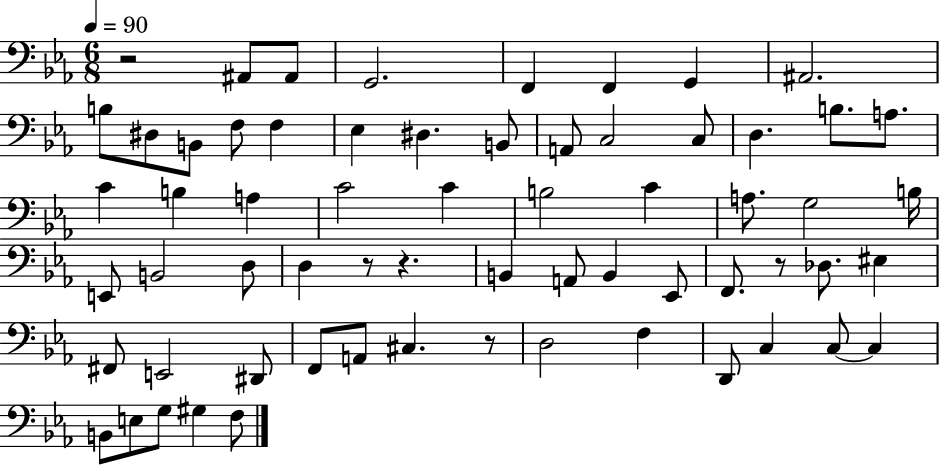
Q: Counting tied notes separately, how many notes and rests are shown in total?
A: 64